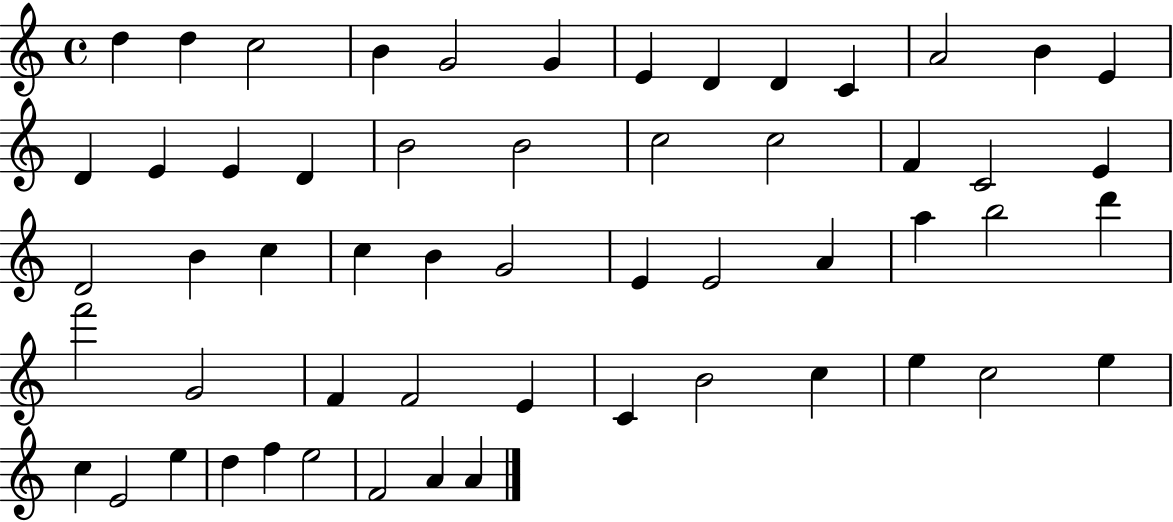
{
  \clef treble
  \time 4/4
  \defaultTimeSignature
  \key c \major
  d''4 d''4 c''2 | b'4 g'2 g'4 | e'4 d'4 d'4 c'4 | a'2 b'4 e'4 | \break d'4 e'4 e'4 d'4 | b'2 b'2 | c''2 c''2 | f'4 c'2 e'4 | \break d'2 b'4 c''4 | c''4 b'4 g'2 | e'4 e'2 a'4 | a''4 b''2 d'''4 | \break f'''2 g'2 | f'4 f'2 e'4 | c'4 b'2 c''4 | e''4 c''2 e''4 | \break c''4 e'2 e''4 | d''4 f''4 e''2 | f'2 a'4 a'4 | \bar "|."
}